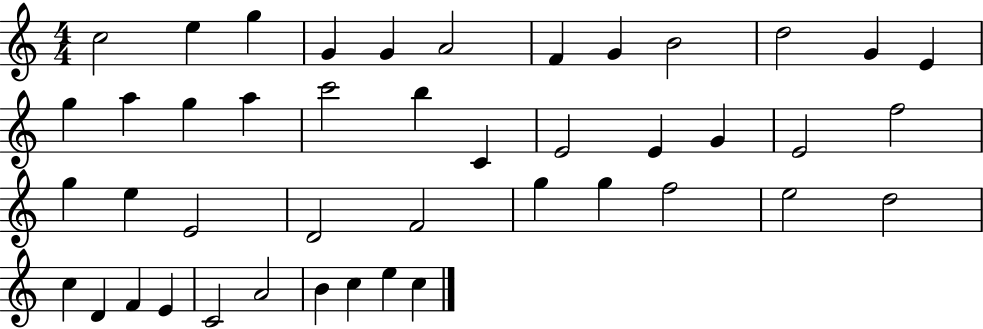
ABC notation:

X:1
T:
M:4/4
L:1/8
K:C
c4 e2 g2 | G2 G2 A4 | F2 G2 B4 | d4 G2 E2 |
g2 a2 g2 a2 | c'4 b2 C2 | E4 E2 G2 | E4 f4 |
g2 e2 E4 | D4 F4 | g2 g2 f4 | e4 d4 |
c2 D2 F2 E2 | C4 A4 | B2 c2 e2 c2 |]